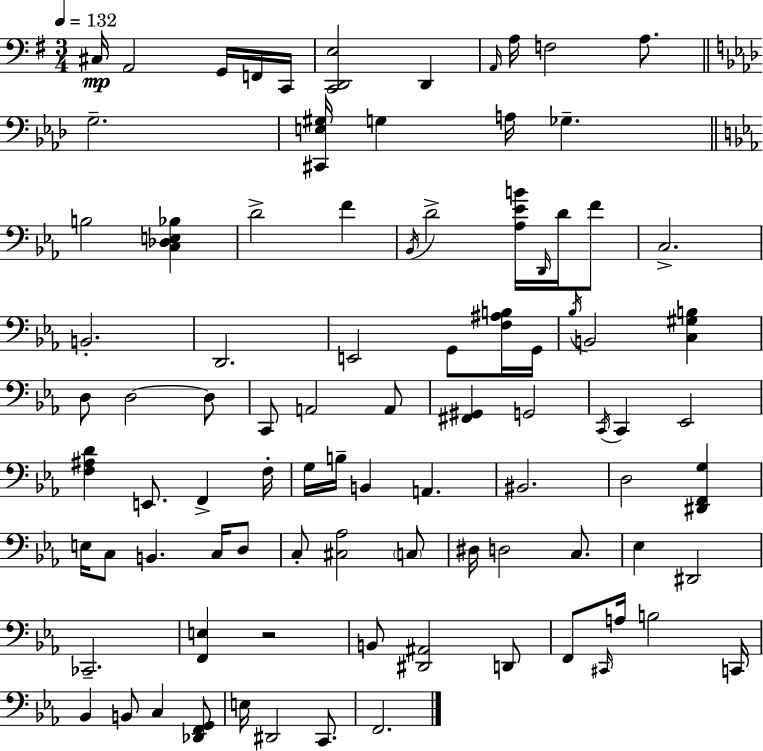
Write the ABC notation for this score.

X:1
T:
M:3/4
L:1/8
Q:1/4=132
K:Em clef=bass
!mp!^C,/2 A,,4 G,,/2 =F,,/2 =C,,/2 | [C,,D,,E,]4 D,,2 | {A,,/2} A,/2 =F,4 A,3/2 ||
K:Ab clef=bass
!tenuto!G,6 | [^C,,=E,^G,]/2 =G,2 =A,/2 !tenuto!_G,3 ||
K:Eb clef=bass
=B,4 [C,_D,=E,_B,]2 | !accent!D4 F2 | {/B,,/2} !accent!D4 [A,E=B]/2 {D,,/2} D/2 F | !accent!C,6 |
.=B,,6 | D,,6 | =E,,4 G,, [F,^A,=B,]/2 G,,/2 | {/B,/2} =B,,4 [C,^G,=B,]2 |
D, D,4- D, | C,, =A,,4 =A,, | [^F,,^G,,]2 =G,,4 | {/C,,/2} C,,2 E,,4 |
[F,^A,D]2 =E,,3/2 !accent!F,,2 .F,/2 | G,/2 !tenuto!=B,/2 =B,,2 =A,,3 | ^B,,6 | D,4 [^D,,F,,G,]2 |
=E,/2 C, =B,,3 C,/2 D, | .C, [^C,A,]4 =C, | ^D,/2 =D,4 C,3/2 | E,2 ^D,,4 |
!tenuto!_C,,6 | [F,,=E,]2 z4 | =B,, [^D,,^A,,]4 =D,, | F,, {^C,,/2} =A,/2 =B,4 =C,,/2 |
B,,2 =B,, C,2 [_D,,F,,G,,] | =E,/2 ^D,,4 C,,3/2 | F,,6 |]